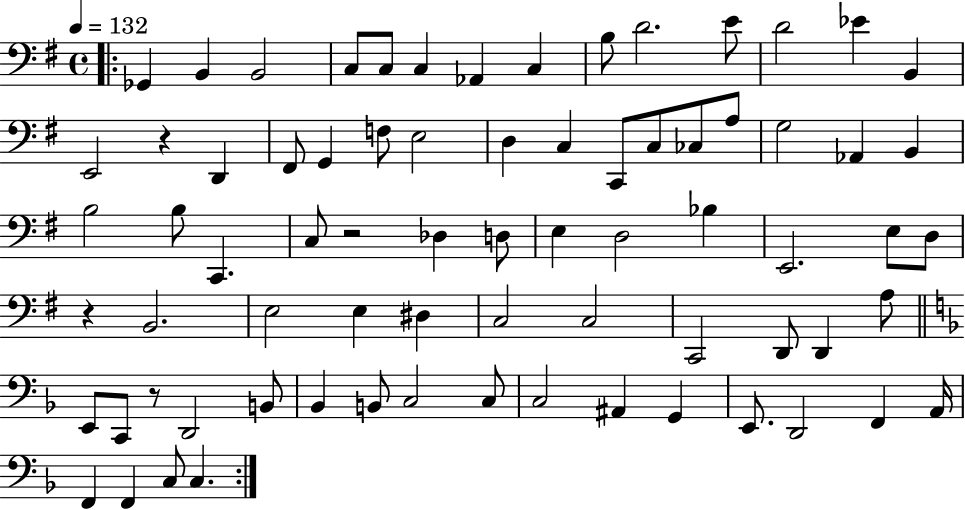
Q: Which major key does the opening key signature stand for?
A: G major